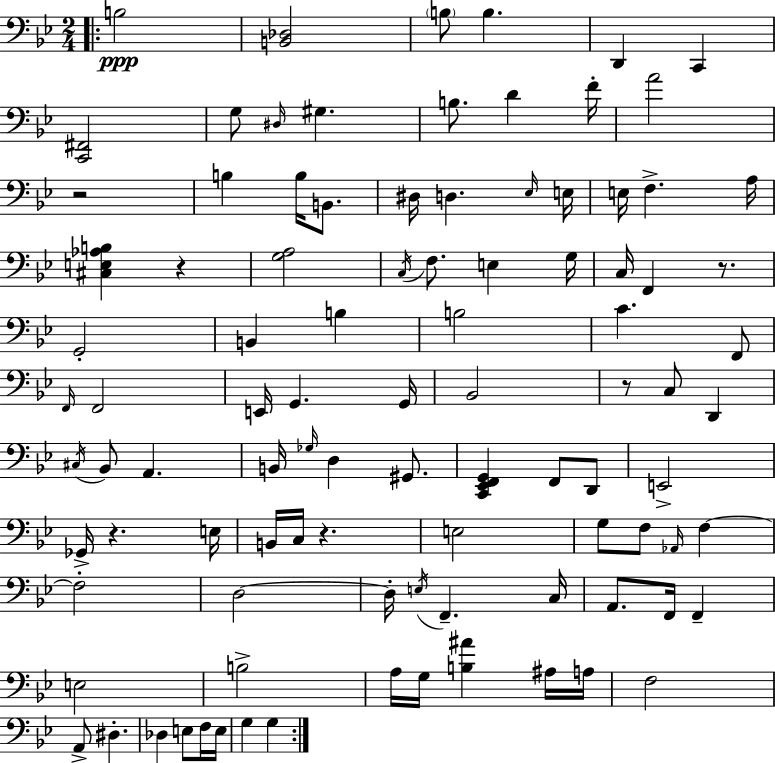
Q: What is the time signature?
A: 2/4